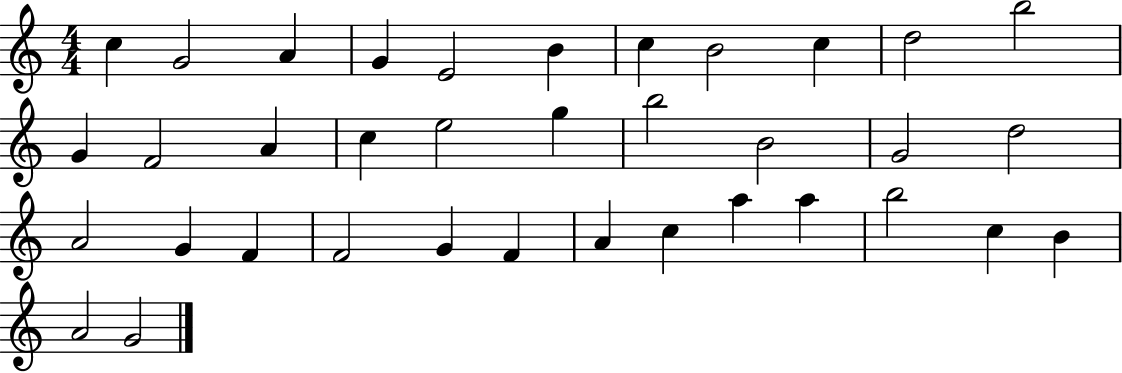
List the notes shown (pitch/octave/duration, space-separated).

C5/q G4/h A4/q G4/q E4/h B4/q C5/q B4/h C5/q D5/h B5/h G4/q F4/h A4/q C5/q E5/h G5/q B5/h B4/h G4/h D5/h A4/h G4/q F4/q F4/h G4/q F4/q A4/q C5/q A5/q A5/q B5/h C5/q B4/q A4/h G4/h